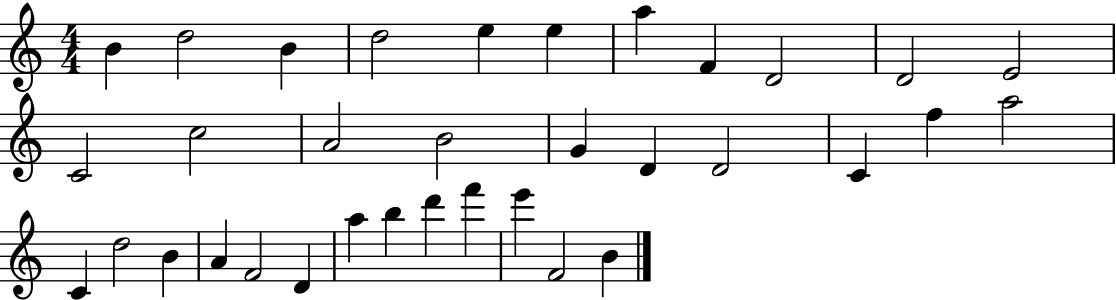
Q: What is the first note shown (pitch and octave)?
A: B4